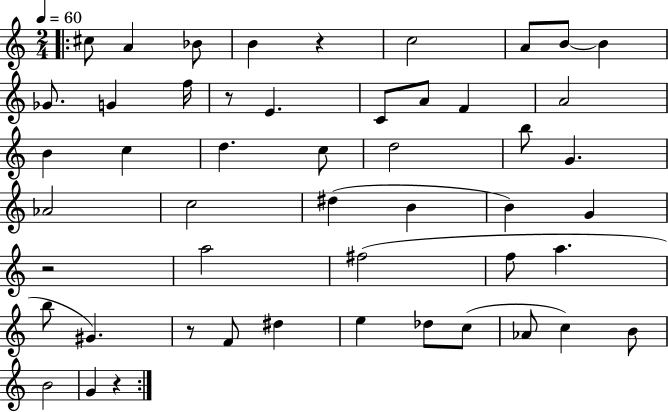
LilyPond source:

{
  \clef treble
  \numericTimeSignature
  \time 2/4
  \key c \major
  \tempo 4 = 60
  \repeat volta 2 { \bar ".|:" cis''8 a'4 bes'8 | b'4 r4 | c''2 | a'8 b'8~ b'4 | \break ges'8. g'4 f''16 | r8 e'4. | c'8 a'8 f'4 | a'2 | \break b'4 c''4 | d''4. c''8 | d''2 | b''8 g'4. | \break aes'2 | c''2 | dis''4( b'4 | b'4) g'4 | \break r2 | a''2 | fis''2( | f''8 a''4. | \break b''8 gis'4.) | r8 f'8 dis''4 | e''4 des''8 c''8( | aes'8 c''4) b'8 | \break b'2 | g'4 r4 | }
}